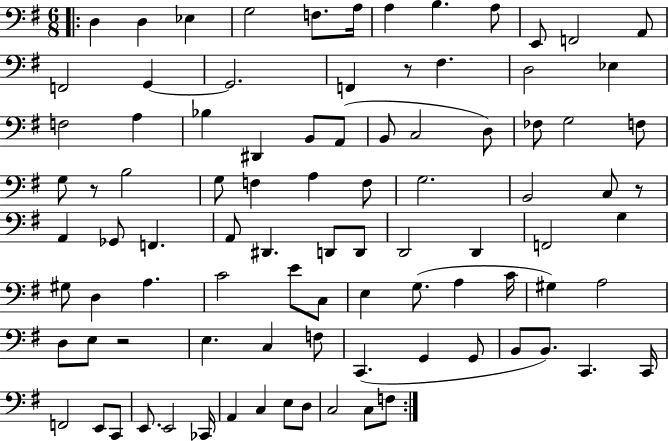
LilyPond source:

{
  \clef bass
  \numericTimeSignature
  \time 6/8
  \key g \major
  \repeat volta 2 { \bar ".|:" d4 d4 ees4 | g2 f8. a16 | a4 b4. a8 | e,8 f,2 a,8 | \break f,2 g,4~ | g,2. | f,4 r8 fis4. | d2 ees4 | \break f2 a4 | bes4 dis,4 b,8 a,8( | b,8 c2 d8) | fes8 g2 f8 | \break g8 r8 b2 | g8 f4 a4 f8 | g2. | b,2 c8 r8 | \break a,4 ges,8 f,4. | a,8 dis,4. d,8 d,8 | d,2 d,4 | f,2 g4 | \break gis8 d4 a4. | c'2 e'8 c8 | e4 g8.( a4 c'16 | gis4) a2 | \break d8 e8 r2 | e4. c4 f8 | c,4.( g,4 g,8 | b,8 b,8.) c,4. c,16 | \break f,2 e,8 c,8 | e,8. e,2 ces,16 | a,4 c4 e8 d8 | c2 c8 f8 | \break }
}